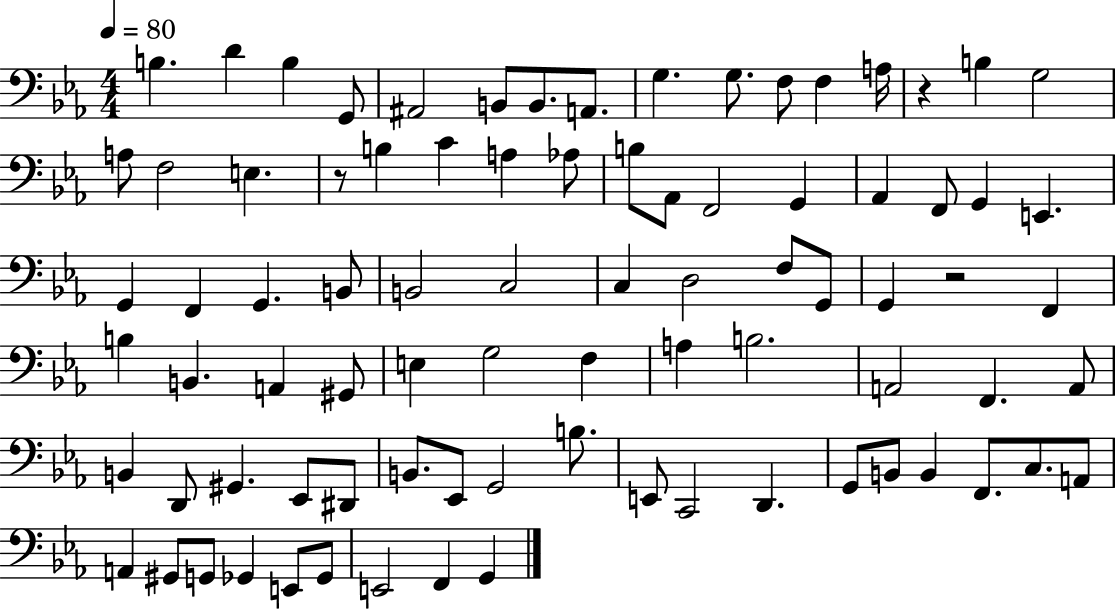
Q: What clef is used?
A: bass